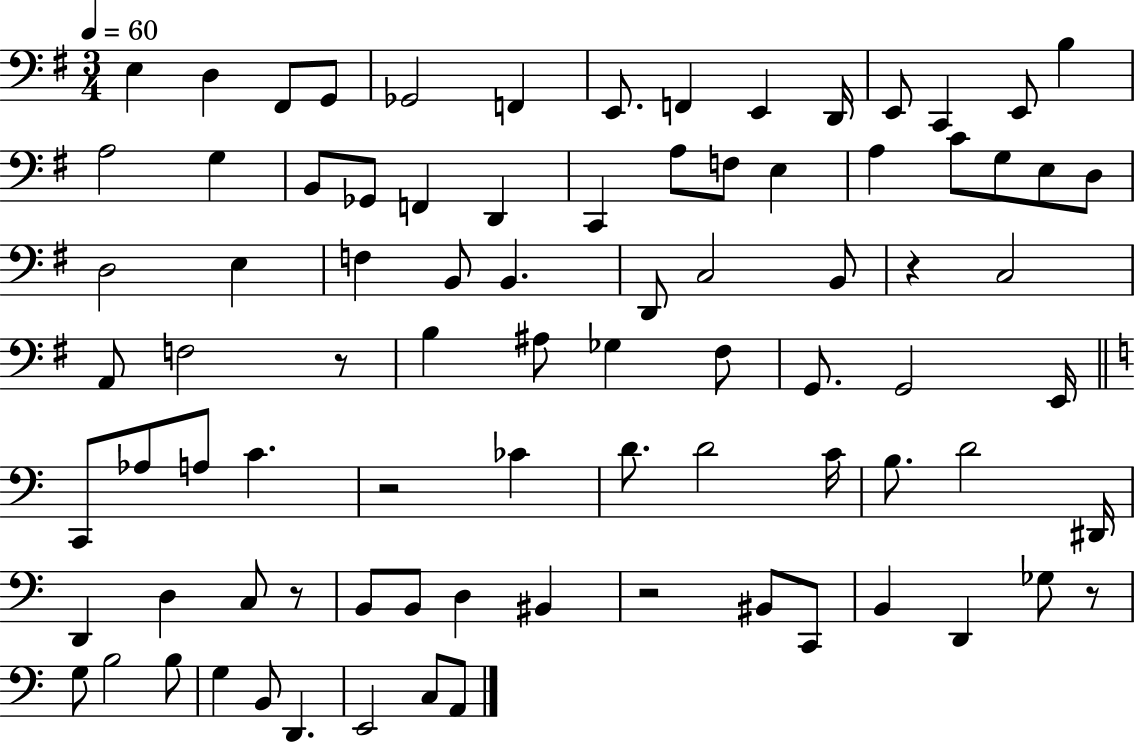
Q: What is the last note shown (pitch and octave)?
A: A2